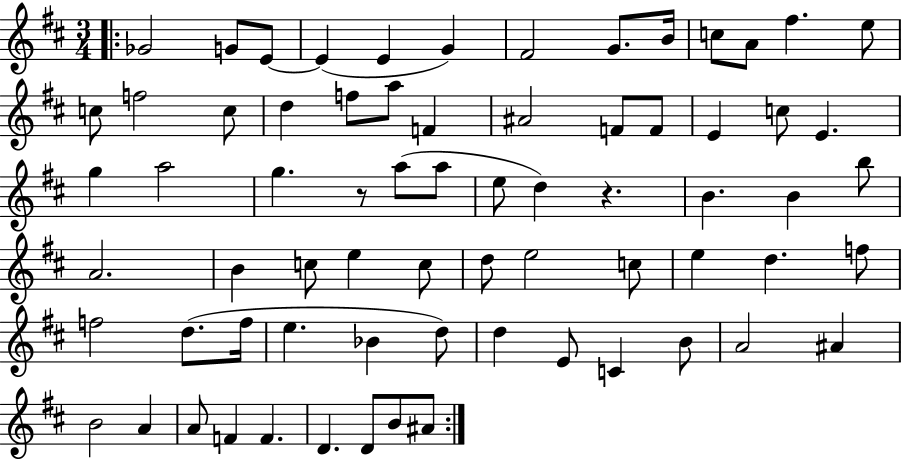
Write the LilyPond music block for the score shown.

{
  \clef treble
  \numericTimeSignature
  \time 3/4
  \key d \major
  \repeat volta 2 { \bar ".|:" ges'2 g'8 e'8~ | e'4( e'4 g'4) | fis'2 g'8. b'16 | c''8 a'8 fis''4. e''8 | \break c''8 f''2 c''8 | d''4 f''8 a''8 f'4 | ais'2 f'8 f'8 | e'4 c''8 e'4. | \break g''4 a''2 | g''4. r8 a''8( a''8 | e''8 d''4) r4. | b'4. b'4 b''8 | \break a'2. | b'4 c''8 e''4 c''8 | d''8 e''2 c''8 | e''4 d''4. f''8 | \break f''2 d''8.( f''16 | e''4. bes'4 d''8) | d''4 e'8 c'4 b'8 | a'2 ais'4 | \break b'2 a'4 | a'8 f'4 f'4. | d'4. d'8 b'8 ais'8 | }
}